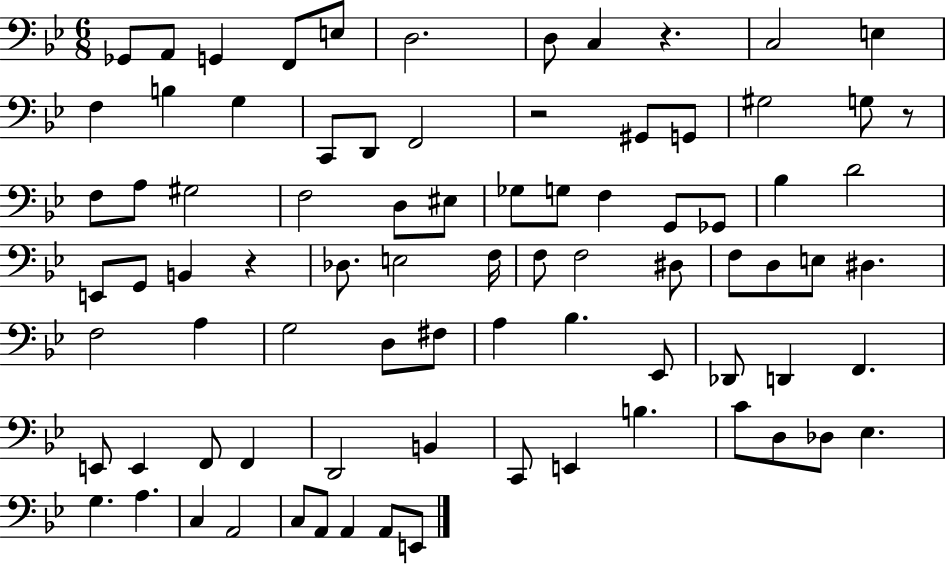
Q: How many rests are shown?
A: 4